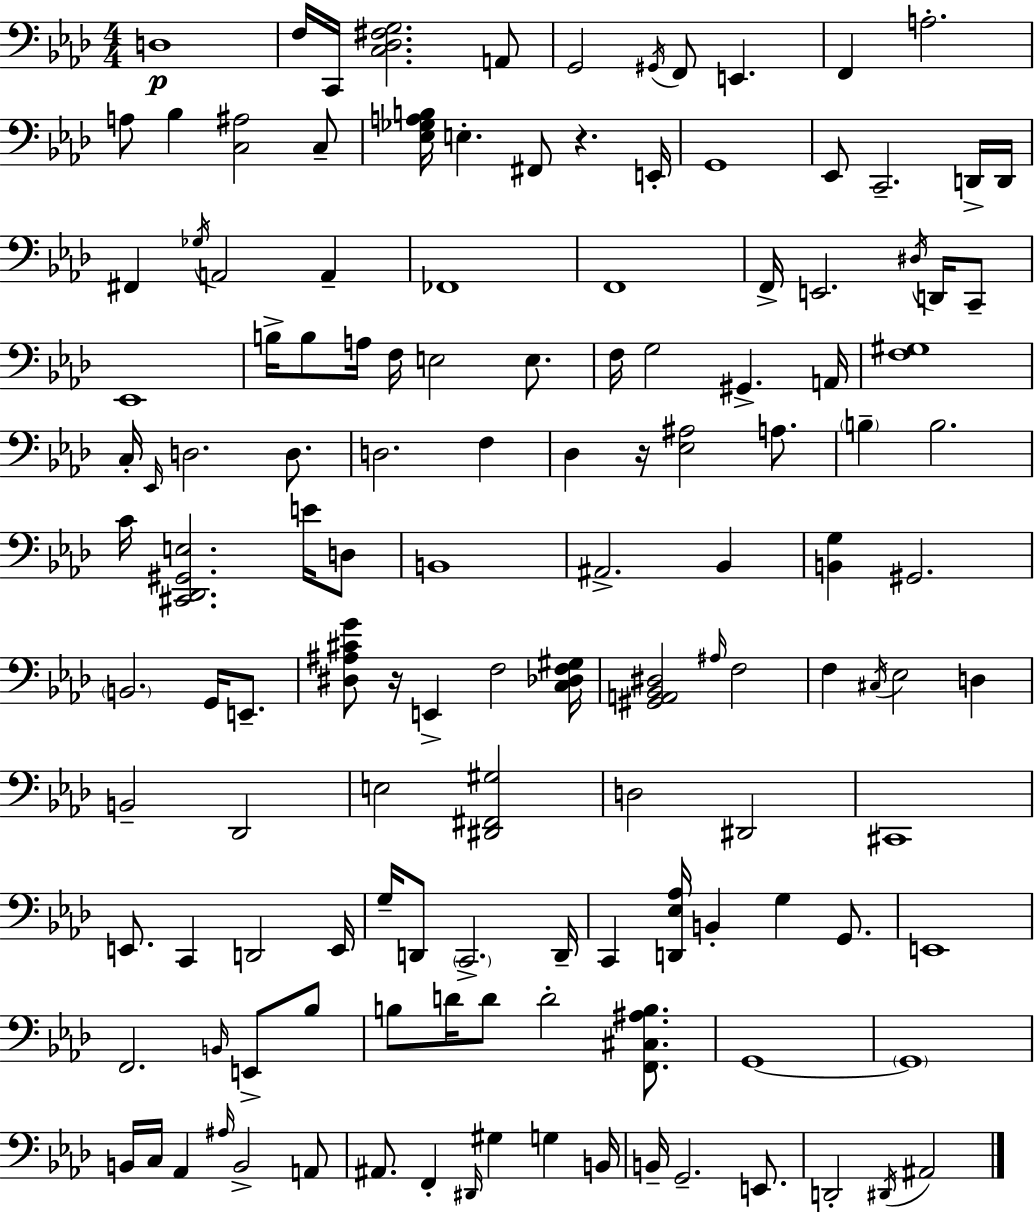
D3/w F3/s C2/s [C3,Db3,F#3,G3]/h. A2/e G2/h {G#2/s} F2/e E2/q. F2/q A3/h. A3/e Bb3/q [C3,A#3]/h C3/e [Eb3,Gb3,A3,B3]/s E3/q. F#2/e R/q. E2/s G2/w Eb2/e C2/h. D2/s D2/s F#2/q {Gb3/s} A2/h A2/q Fb2/w F2/w F2/s E2/h. {D#3/s} D2/s C2/e Eb2/w B3/s B3/e A3/s F3/s E3/h E3/e. F3/s G3/h G#2/q. A2/s [F3,G#3]/w C3/s {Eb2/s} D3/h. D3/e. D3/h. F3/q Db3/q R/s [Eb3,A#3]/h A3/e. B3/q B3/h. C4/s [C#2,Db2,G#2,E3]/h. E4/s D3/e B2/w A#2/h. Bb2/q [B2,G3]/q G#2/h. B2/h. G2/s E2/e. [D#3,A#3,C#4,G4]/e R/s E2/q F3/h [C3,Db3,F3,G#3]/s [G#2,A2,Bb2,D#3]/h {A#3/s} F3/h F3/q {C#3/s} Eb3/h D3/q B2/h Db2/h E3/h [D#2,F#2,G#3]/h D3/h D#2/h C#2/w E2/e. C2/q D2/h E2/s G3/s D2/e C2/h. D2/s C2/q [D2,Eb3,Ab3]/s B2/q G3/q G2/e. E2/w F2/h. {B2/s} E2/e Bb3/e B3/e D4/s D4/e D4/h [F2,C#3,A#3,B3]/e. G2/w G2/w B2/s C3/s Ab2/q {A#3/s} B2/h A2/e A#2/e. F2/q {D#2/s} G#3/q G3/q B2/s B2/s G2/h. E2/e. D2/h {D#2/s} A#2/h